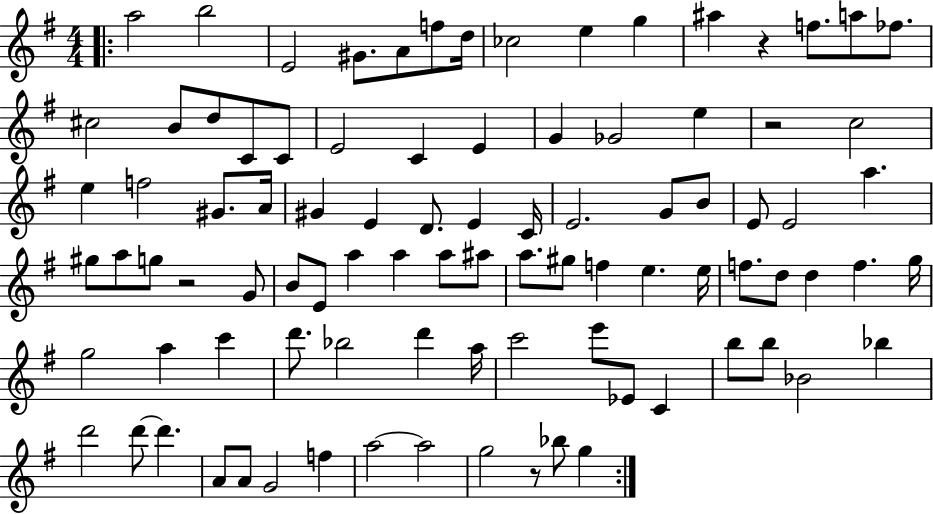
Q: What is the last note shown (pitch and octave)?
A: G5